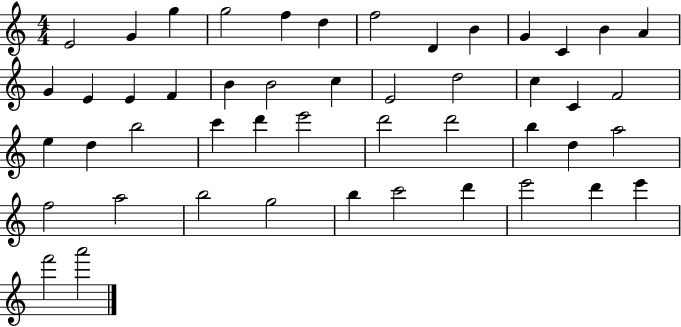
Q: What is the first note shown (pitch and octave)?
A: E4